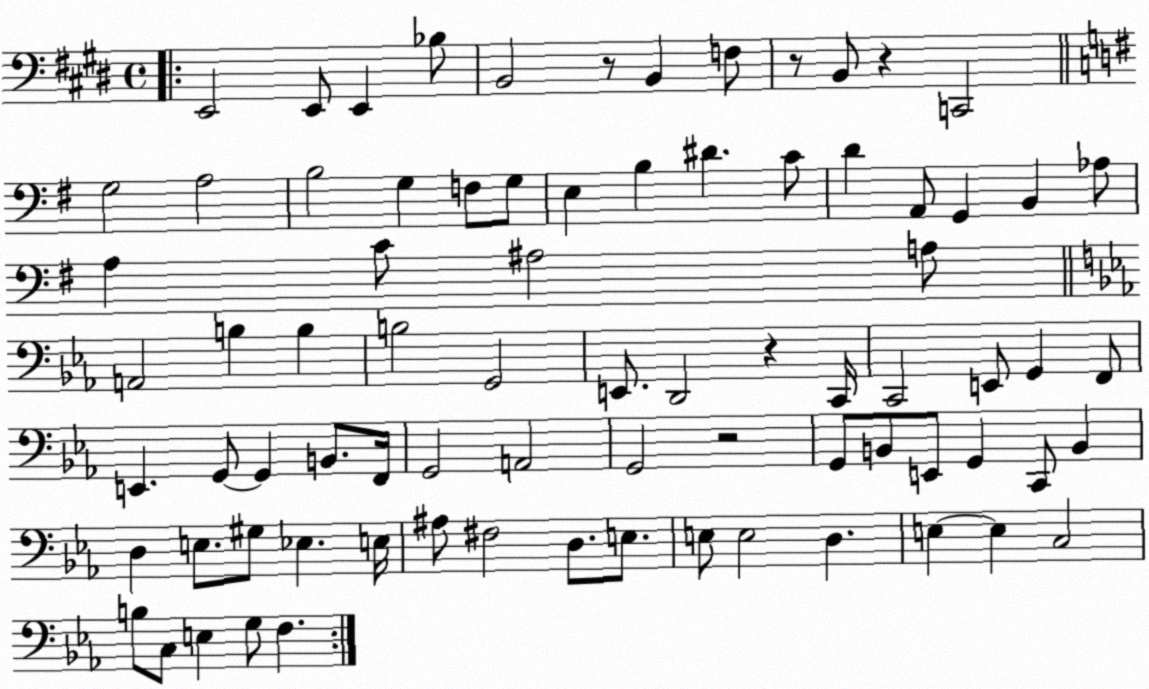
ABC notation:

X:1
T:
M:C
L:1/8
K:E clef=bass
|: E,,4 E,, E,,2 _B, | B,,4 z B,,2 =F, | z B,, z2 =C,,4 ||
K:G clef=bass
G,4 A,4 | B,4 G,2 =F, G, | E,2 B,2 ^D3 C | D2 A,, G,,2 B,,2 _A, |
A,2 C ^A,4 =A, ||
K:Cm clef=bass
=A,,4 =B,2 =B,2 | =B,4 G,,4 | =E,,3/2 D,,4 z2 C,,/2 | C,,4 =E,, G,,2 F,, |
=E,,3 G,,- G,,2 =B,,3/2 F,,/2 | G,,4 =A,,4 | G,,4 z4 | G,, =B,, =E,, G,,2 C,, =B,,2 |
D,2 =E,3/2 ^G, _E,3 =E,/2 | ^A, ^F,4 D,3/2 =E,3/2 | =E, =E,4 D,3 | =E,2- =E,2 C,4 |
=B, C, =E,2 G, F,3 :|